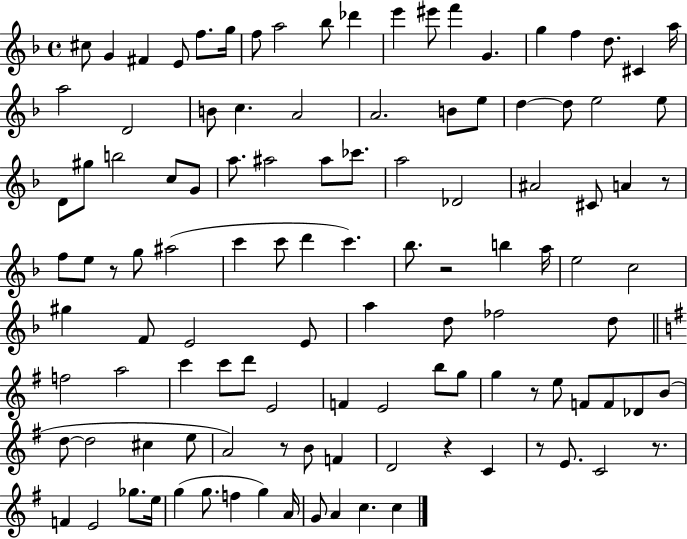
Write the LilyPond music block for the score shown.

{
  \clef treble
  \time 4/4
  \defaultTimeSignature
  \key f \major
  cis''8 g'4 fis'4 e'8 f''8. g''16 | f''8 a''2 bes''8 des'''4 | e'''4 eis'''8 f'''4 g'4. | g''4 f''4 d''8. cis'4 a''16 | \break a''2 d'2 | b'8 c''4. a'2 | a'2. b'8 e''8 | d''4~ d''8 e''2 e''8 | \break d'8 gis''8 b''2 c''8 g'8 | a''8. ais''2 ais''8 ces'''8. | a''2 des'2 | ais'2 cis'8 a'4 r8 | \break f''8 e''8 r8 g''8 ais''2( | c'''4 c'''8 d'''4 c'''4.) | bes''8. r2 b''4 a''16 | e''2 c''2 | \break gis''4 f'8 e'2 e'8 | a''4 d''8 fes''2 d''8 | \bar "||" \break \key g \major f''2 a''2 | c'''4 c'''8 d'''8 e'2 | f'4 e'2 b''8 g''8 | g''4 r8 e''8 f'8 f'8 des'8 b'8( | \break d''8~ d''2 cis''4 e''8 | a'2) r8 b'8 f'4 | d'2 r4 c'4 | r8 e'8. c'2 r8. | \break f'4 e'2 ges''8. e''16 | g''4( g''8. f''4 g''4) a'16 | g'8 a'4 c''4. c''4 | \bar "|."
}